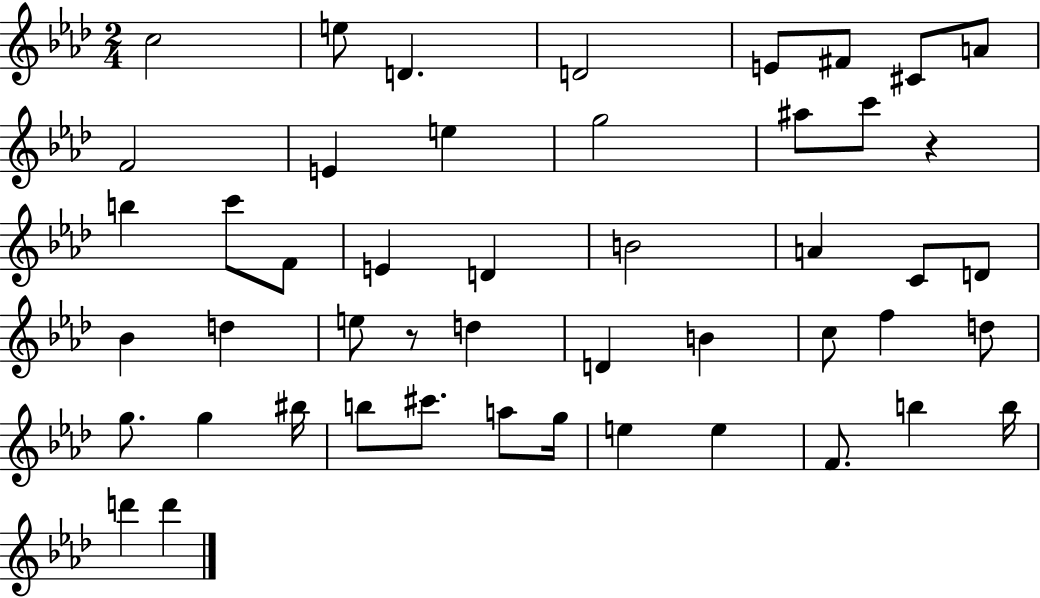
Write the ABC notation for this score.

X:1
T:
M:2/4
L:1/8
K:Ab
c4 | =e =D3 | =D4 | =E ^F ^C =A |
F4 | =E2 =e2 | g4 | ^a c' z2 |
=b2 c' F | =E2 =D2 | =B4 | =A2 C =D |
B2 =d2 | =e z =d2 | =D2 =B2 | c f2 =d |
g3/2 g2 ^b/2 | =b ^c'3/2 =a g/2 | =e2 =e2 | F3/2 =b2 =b/2 |
=d'2 =d'2 |]